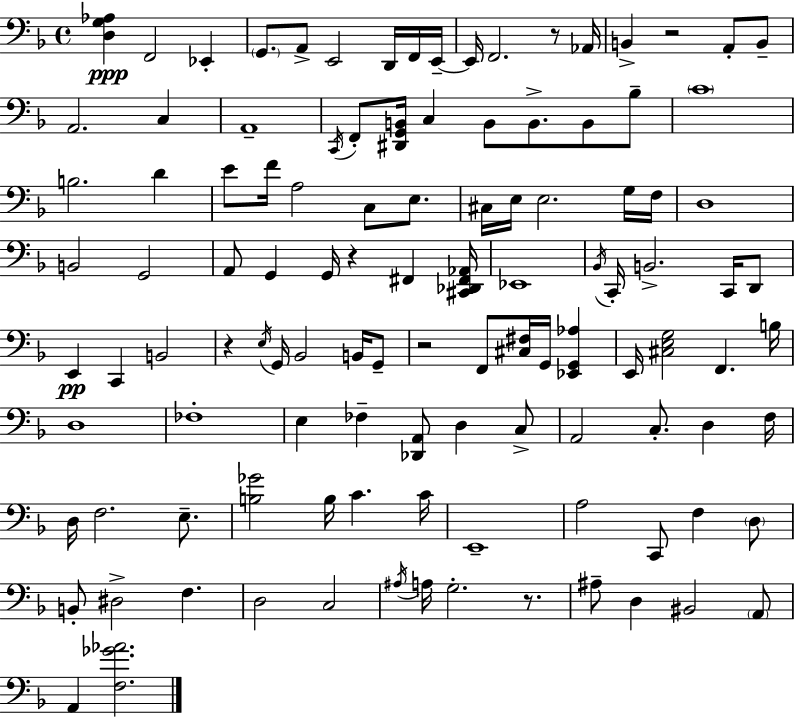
{
  \clef bass
  \time 4/4
  \defaultTimeSignature
  \key f \major
  <d g aes>4\ppp f,2 ees,4-. | \parenthesize g,8. a,8-> e,2 d,16 f,16 e,16--~ | e,16 f,2. r8 aes,16 | b,4-> r2 a,8-. b,8-- | \break a,2. c4 | a,1-- | \acciaccatura { c,16 } f,8-. <dis, g, b,>16 c4 b,8 b,8.-> b,8 bes8-- | \parenthesize c'1 | \break b2. d'4 | e'8 f'16 a2 c8 e8. | cis16 e16 e2. g16 f16 | d1 | \break b,2 g,2 | a,8 g,4 g,16 r4 fis,4 <cis, des, fis, aes,>16 | ees,1 | \acciaccatura { bes,16 } c,16-. b,2.-> c,16 d,8 | \break e,4\pp c,4 b,2 | r4 \acciaccatura { e16 } g,16 bes,2 b,16 g,8-- | r2 f,8 <cis fis>16 g,16 <ees, g, aes>4 | e,16 <cis e g>2 f,4. b16 | \break d1 | fes1-. | e4 fes4-- <des, a,>8 d4 c8-> | a,2 c8.-. d4 f16 | \break d16 f2. e8.-- | <b ges'>2 b16 c'4. c'16 | e,1-- | a2 c,8 f4 \parenthesize d8 | \break b,8-. dis2-> f4. | d2 c2 | \acciaccatura { ais16 } a16 g2.-. r8. | ais8-- d4 bis,2 \parenthesize a,8 | \break a,4 <f ges' aes'>2. | \bar "|."
}